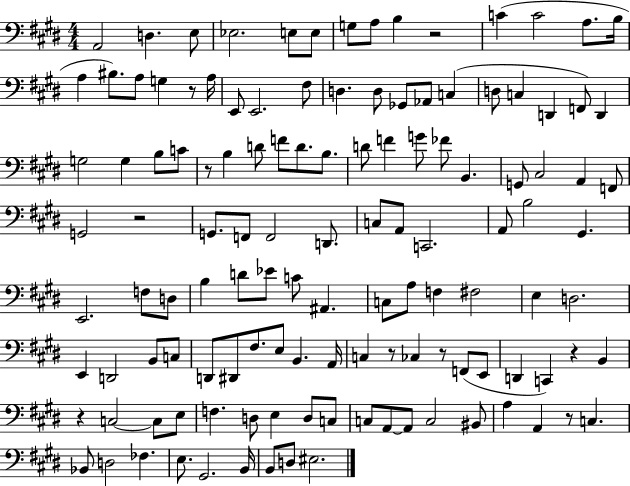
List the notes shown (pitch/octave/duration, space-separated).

A2/h D3/q. E3/e Eb3/h. E3/e E3/e G3/e A3/e B3/q R/h C4/q C4/h A3/e. B3/s A3/q B#3/e. A3/e G3/q R/e A3/s E2/e E2/h. F#3/e D3/q. D3/e Gb2/e Ab2/e C3/q D3/e C3/q D2/q F2/e D2/q G3/h G3/q B3/e C4/e R/e B3/q D4/e F4/e D4/e. B3/e. D4/e F4/q G4/e Fb4/e B2/q. G2/e C#3/h A2/q F2/e G2/h R/h G2/e. F2/e F2/h D2/e. C3/e A2/e C2/h. A2/e B3/h G#2/q. E2/h. F3/e D3/e B3/q D4/e Eb4/e C4/e A#2/q. C3/e A3/e F3/q F#3/h E3/q D3/h. E2/q D2/h B2/e C3/e D2/e D#2/e F#3/e. E3/e B2/q. A2/s C3/q R/e Cb3/q R/e F2/e E2/e D2/q C2/q R/q B2/q R/q C3/h C3/e E3/e F3/q. D3/e E3/q D3/e C3/e C3/e A2/e A2/e C3/h B#2/e A3/q A2/q R/e C3/q. Bb2/e D3/h Fb3/q. E3/e. G#2/h. B2/s B2/e D3/e E#3/h.